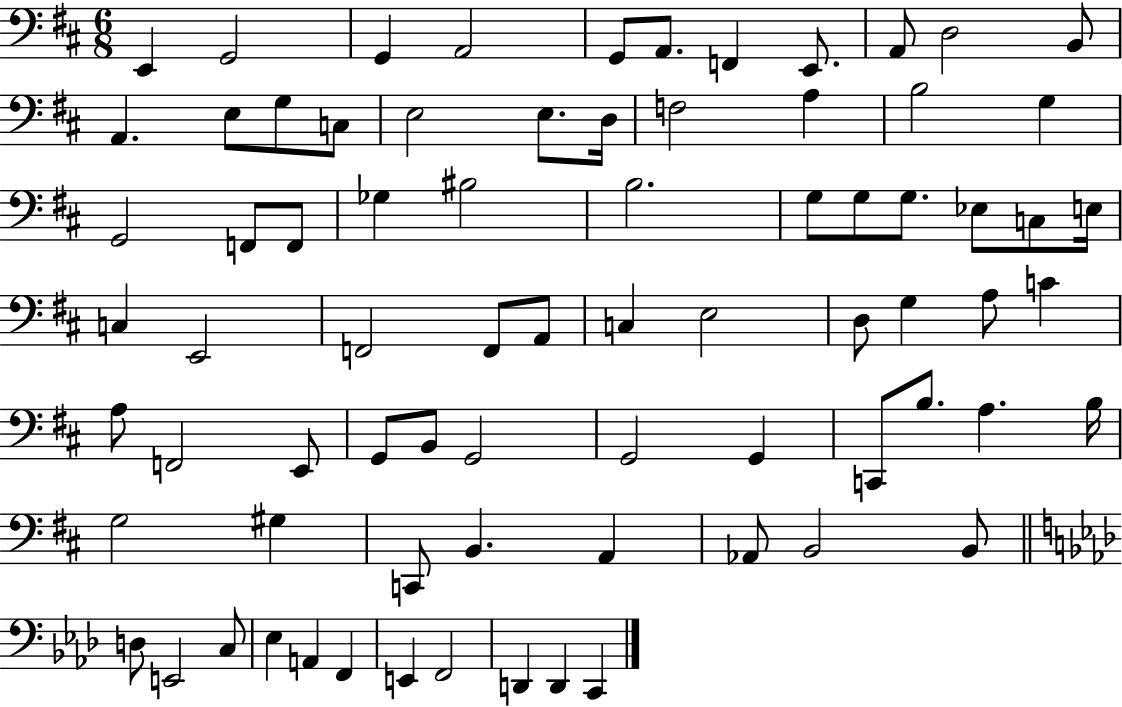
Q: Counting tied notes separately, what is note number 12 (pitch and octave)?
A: A2